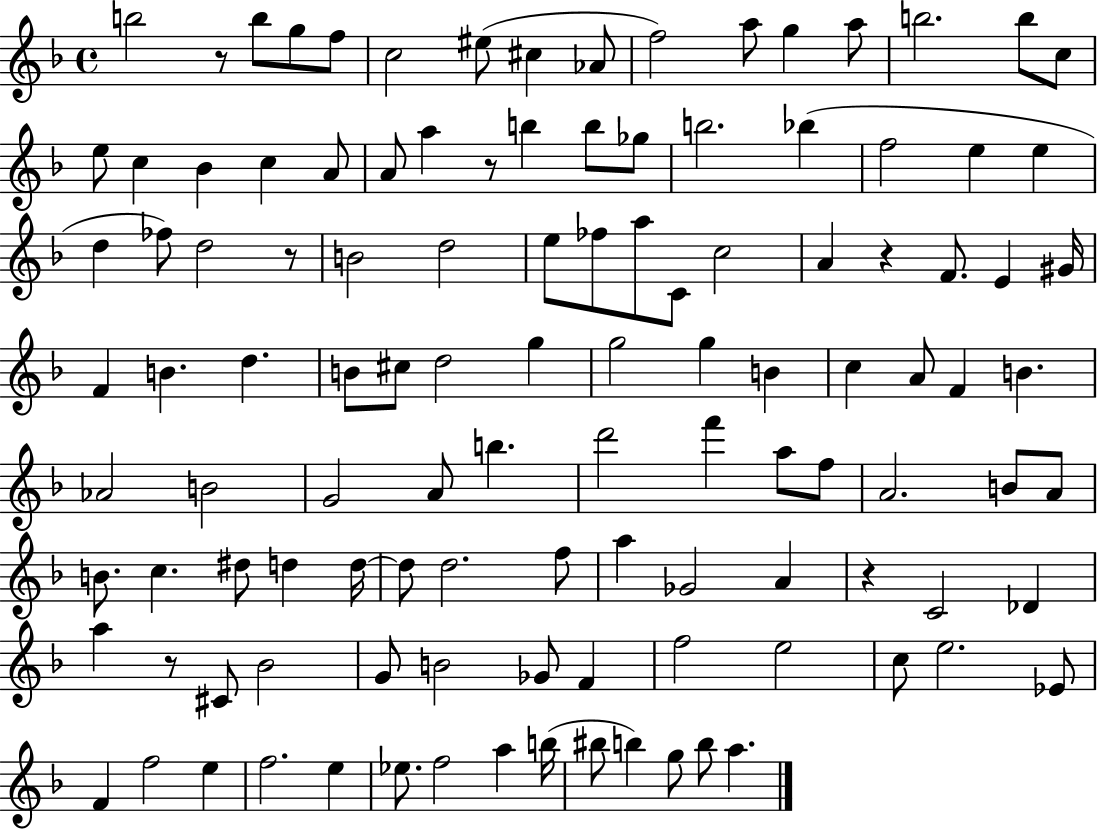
B5/h R/e B5/e G5/e F5/e C5/h E#5/e C#5/q Ab4/e F5/h A5/e G5/q A5/e B5/h. B5/e C5/e E5/e C5/q Bb4/q C5/q A4/e A4/e A5/q R/e B5/q B5/e Gb5/e B5/h. Bb5/q F5/h E5/q E5/q D5/q Fb5/e D5/h R/e B4/h D5/h E5/e Fb5/e A5/e C4/e C5/h A4/q R/q F4/e. E4/q G#4/s F4/q B4/q. D5/q. B4/e C#5/e D5/h G5/q G5/h G5/q B4/q C5/q A4/e F4/q B4/q. Ab4/h B4/h G4/h A4/e B5/q. D6/h F6/q A5/e F5/e A4/h. B4/e A4/e B4/e. C5/q. D#5/e D5/q D5/s D5/e D5/h. F5/e A5/q Gb4/h A4/q R/q C4/h Db4/q A5/q R/e C#4/e Bb4/h G4/e B4/h Gb4/e F4/q F5/h E5/h C5/e E5/h. Eb4/e F4/q F5/h E5/q F5/h. E5/q Eb5/e. F5/h A5/q B5/s B#5/e B5/q G5/e B5/e A5/q.